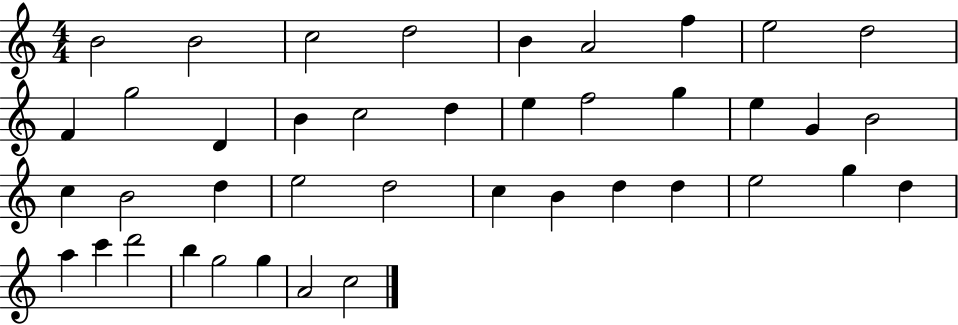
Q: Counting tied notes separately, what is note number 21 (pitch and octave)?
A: B4